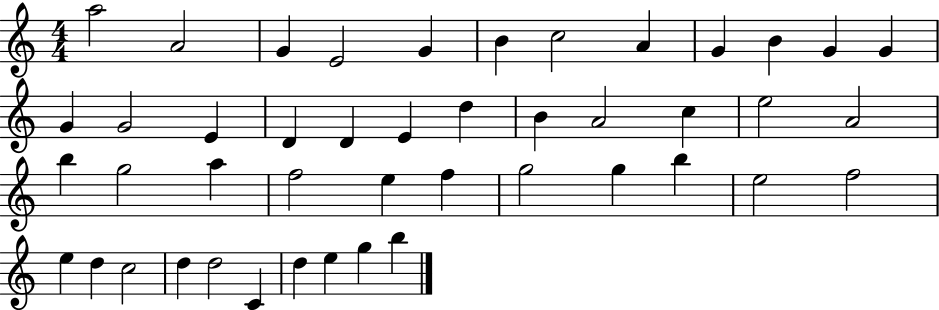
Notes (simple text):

A5/h A4/h G4/q E4/h G4/q B4/q C5/h A4/q G4/q B4/q G4/q G4/q G4/q G4/h E4/q D4/q D4/q E4/q D5/q B4/q A4/h C5/q E5/h A4/h B5/q G5/h A5/q F5/h E5/q F5/q G5/h G5/q B5/q E5/h F5/h E5/q D5/q C5/h D5/q D5/h C4/q D5/q E5/q G5/q B5/q